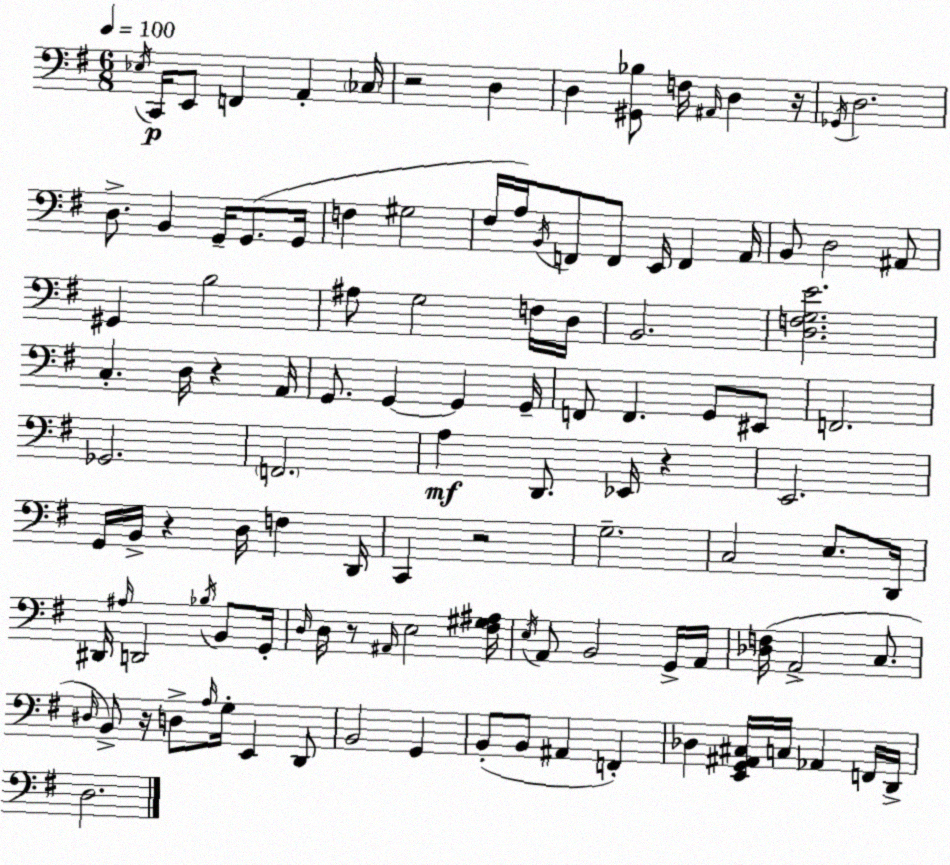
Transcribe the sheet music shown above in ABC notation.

X:1
T:
M:6/8
L:1/8
Q:1/4=100
K:Em clef=bass
{/_E,/2} !p!C,,/2 =E,, =F,,2 .A,,2 _C,/2 | z4 D,2 | D,2 [^G,,_B,] =F,/2 {^A,,/2} D,2 z/2 | {/_G,,/2} D,6 |
!accent!D,3/2 B,,2 !tenuto!G,,/2 (G,,3/2 G,,/2 | =F,2 ^G,4 | F,/2 A,/2) {/B,,/2} =F,, =F,, E,,/2 =F,,2 A,,/2 | B,, D,4 ^A,, |
^G,,2 B,4 | ^A, G,4 =F,/2 D,/2 | B,,6 | [D,=F,G,E]6 |
.C,3 D,/2 z2 A,,/2 | G,,3/2 G,,2- G,,2 !tenuto!G,,/2 | =F,, =F,,3 G,, ^E,, | =F,,6 |
_G,,6 | =F,,6 | !mf!A,2 D,,3/2 _E,,/2 z2 | E,,6 |
G,,/2 !accent!B,,/2 z2 D,/2 =F,2 D,,/2 | C,,2 z4 | !tenuto!G,6 | C,4 E,3/2 D,,/2 |
^D,,/2 {^A,/2} =D,,4 {/_B,/2} =B,, .G,,/2 | {D,/2} D,/2 z {^A,,/2} E,4 [F,^G,^A,]/2 | {/E,/2} A,, B,,4 !accent!G,,/2 A,,/2 | ([_D,=F,]/2 !accent!A,,4 C,3/2 |
{^D,/2} !accent!B,,) z/2 !accent!=D, {A,/2} .G,/2 E,,2 =D,, | B,,4 G,,2 | (.B,, B,, ^A,,2 .=F,,2) | _D,2 [E,,G,,^A,,^C,]/2 =C,/2 _A,,2 =F,,/2 !accent!=D,,/2 |
D,6 |]